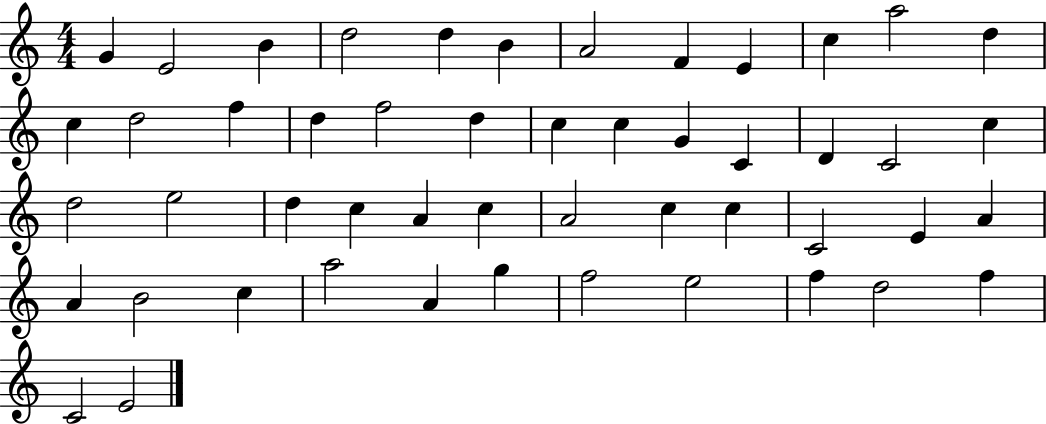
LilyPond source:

{
  \clef treble
  \numericTimeSignature
  \time 4/4
  \key c \major
  g'4 e'2 b'4 | d''2 d''4 b'4 | a'2 f'4 e'4 | c''4 a''2 d''4 | \break c''4 d''2 f''4 | d''4 f''2 d''4 | c''4 c''4 g'4 c'4 | d'4 c'2 c''4 | \break d''2 e''2 | d''4 c''4 a'4 c''4 | a'2 c''4 c''4 | c'2 e'4 a'4 | \break a'4 b'2 c''4 | a''2 a'4 g''4 | f''2 e''2 | f''4 d''2 f''4 | \break c'2 e'2 | \bar "|."
}